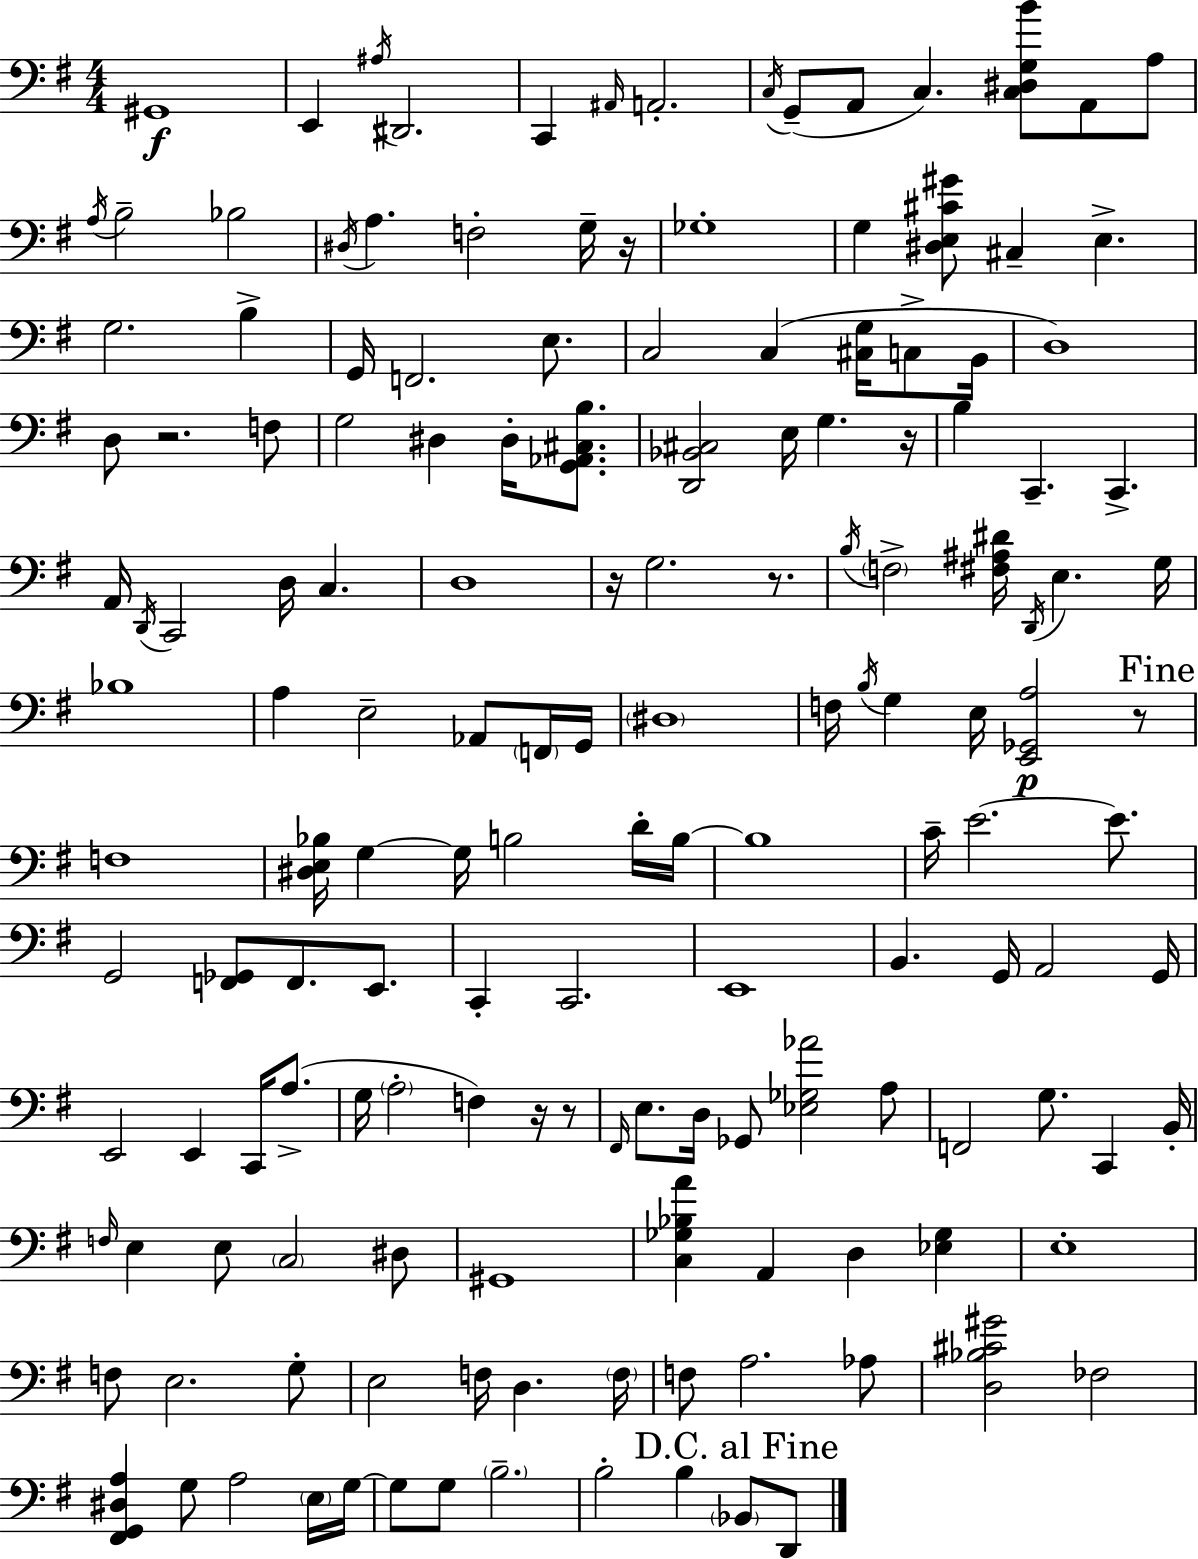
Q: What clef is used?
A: bass